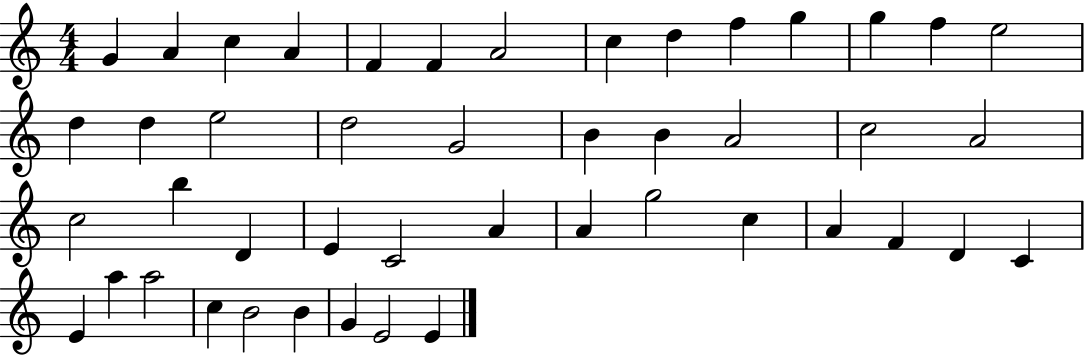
X:1
T:
M:4/4
L:1/8
K:C
G2 A2 c2 A2 | F2 F2 A4 | c2 d2 f2 g2 | g2 f2 e4 |
d2 d2 e4 | d4 G4 | B2 B2 A4 | c4 A4 |
c4 b2 D2 | E2 C4 A2 | A2 g4 c2 | A2 F2 D2 C2 |
E2 a2 a4 | c2 B4 B2 | G2 E4 E2 |]